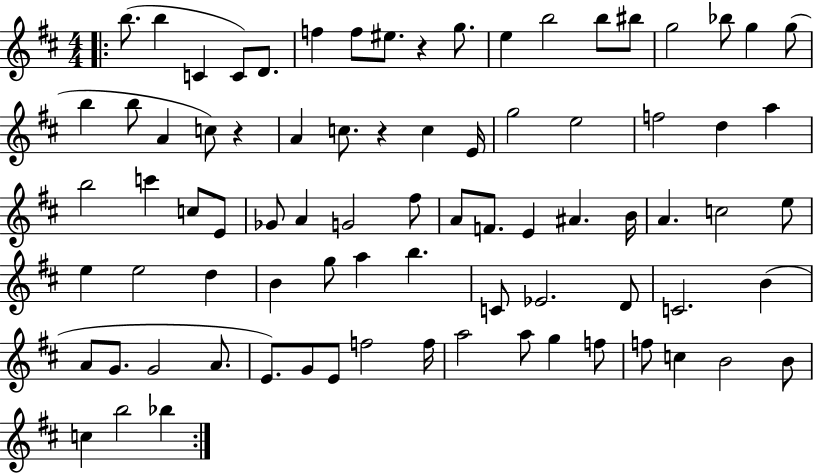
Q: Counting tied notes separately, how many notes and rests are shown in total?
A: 81